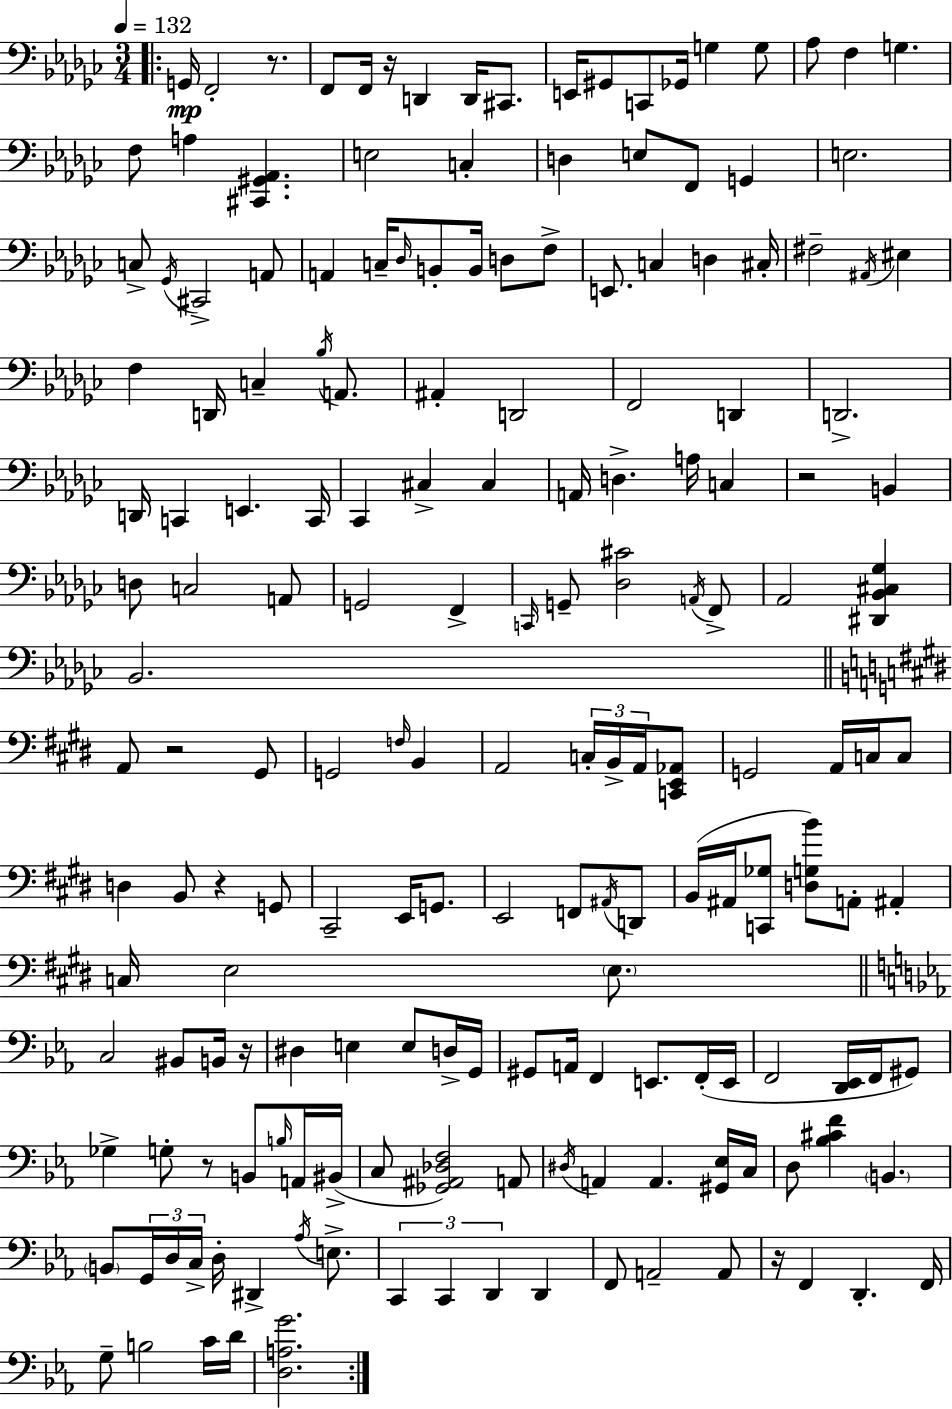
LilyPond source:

{
  \clef bass
  \numericTimeSignature
  \time 3/4
  \key ees \minor
  \tempo 4 = 132
  \repeat volta 2 { \bar ".|:" g,16\mp f,2-. r8. | f,8 f,16 r16 d,4 d,16 cis,8. | e,16 gis,8 c,8 ges,16 g4 g8 | aes8 f4 g4. | \break f8 a4 <cis, gis, aes,>4. | e2 c4-. | d4 e8 f,8 g,4 | e2. | \break c8-> \acciaccatura { ges,16 } cis,2-> a,8 | a,4 c16-- \grace { des16 } b,8-. b,16 d8 f8-> | e,8. c4 d4 cis16-. | fis2-- \acciaccatura { ais,16 } eis4 | \break f4 d,16 c4-- \acciaccatura { bes16 } a,8. | ais,4-. d,2 | f,2 d,4 | d,2.-> | \break d,16 c,4 e,4. c,16 | ces,4 cis4-> cis4 | a,16 d4.-> a16 c4 | r2 b,4 | \break d8 c2 a,8 | g,2 f,4-> | \grace { c,16 } g,8-- <des cis'>2 \acciaccatura { a,16 } f,8-> | aes,2 <dis, bes, cis ges>4 | \break bes,2. | \bar "||" \break \key e \major a,8 r2 gis,8 | g,2 \grace { f16 } b,4 | a,2 \tuplet 3/2 { c16-. b,16-> a,16 } <c, e, aes,>8 | g,2 a,16 c16 c8 | \break d4 b,8 r4 g,8 | cis,2-- e,16 g,8. | e,2 f,8 \acciaccatura { ais,16 } d,8 | b,16( ais,16 <c, ges>8 <d g b'>8) a,8-. ais,4-. | \break c16 e2 \parenthesize e8. | \bar "||" \break \key ees \major c2 bis,8 b,16 r16 | dis4 e4 e8 d16-> g,16 | gis,8 a,16 f,4 e,8. f,16-.( e,16 | f,2 <d, ees,>16 f,16 gis,8) | \break ges4-> g8-. r8 b,8 \grace { b16 } a,16 bis,16->( | c8 <ges, ais, des f>2) a,8 | \acciaccatura { dis16 } a,4 a,4. <gis, ees>16 c16 | d8 <bes cis' f'>4 \parenthesize b,4. | \break \parenthesize b,8 \tuplet 3/2 { g,16 d16 c16-> } d16-. dis,4-> \acciaccatura { aes16 } e8.-> | \tuplet 3/2 { c,4 c,4 d,4 } d,4 | f,8 a,2-- a,8 | r16 f,4 d,4.-. f,16 | \break g8-- b2 c'16 d'16 | <d a g'>2. | }
}